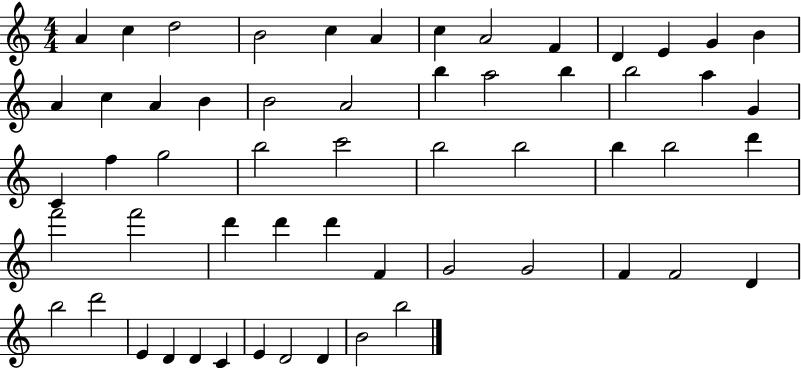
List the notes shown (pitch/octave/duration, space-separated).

A4/q C5/q D5/h B4/h C5/q A4/q C5/q A4/h F4/q D4/q E4/q G4/q B4/q A4/q C5/q A4/q B4/q B4/h A4/h B5/q A5/h B5/q B5/h A5/q G4/q C4/q F5/q G5/h B5/h C6/h B5/h B5/h B5/q B5/h D6/q F6/h F6/h D6/q D6/q D6/q F4/q G4/h G4/h F4/q F4/h D4/q B5/h D6/h E4/q D4/q D4/q C4/q E4/q D4/h D4/q B4/h B5/h